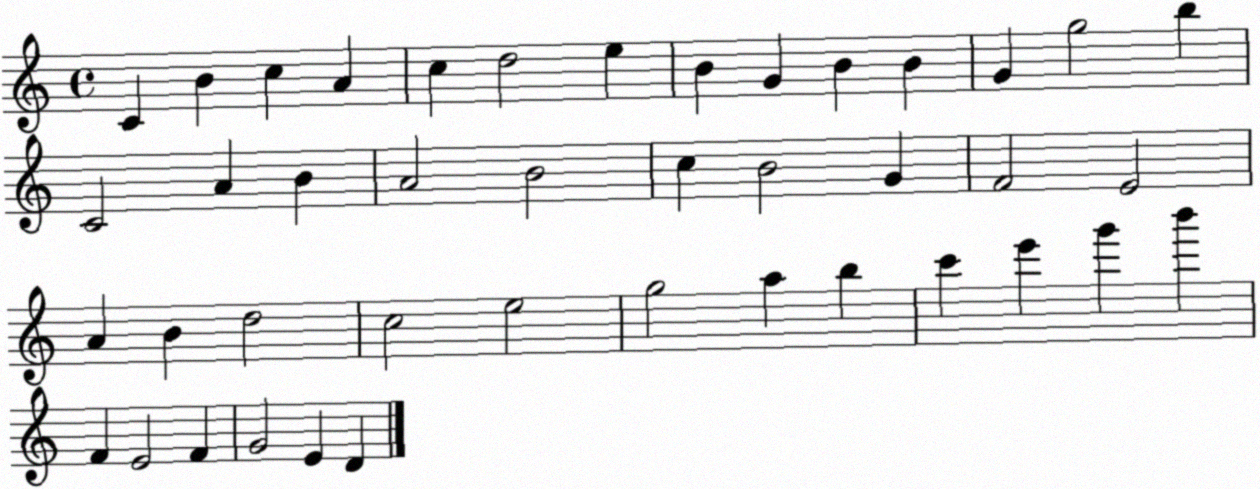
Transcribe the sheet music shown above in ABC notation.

X:1
T:
M:C
L:1/8
K:C
C2 B2 c2 A2 | c2 d4 e2 | B2 G2 B2 B2 | G2 g4 b2 |
C4 A2 B2 | A4 B4 | c2 B4 G2 | F4 E4 |
A2 B2 d4 | c4 e4 | g4 a2 b2 | c'2 e'2 g'2 b'2 |
F2 E4 F2 | G4 E2 D2 |]